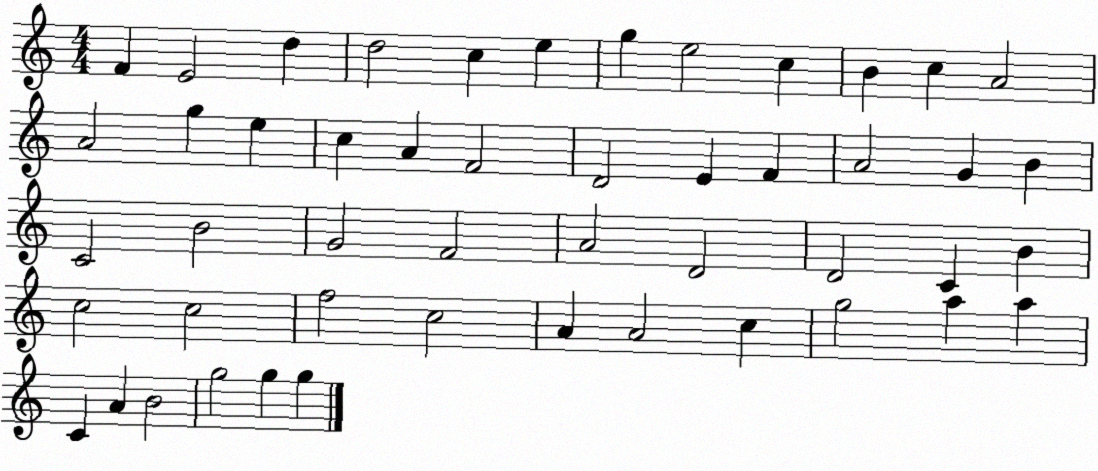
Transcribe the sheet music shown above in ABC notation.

X:1
T:
M:4/4
L:1/8
K:C
F2 E4 d2 | d4 c2 e2 | g2 e4 c2 | B2 c2 A4 |
A4 g2 e2 | c2 A2 F4 | D4 E2 F2 | A4 G2 B2 |
C4 B4 | G4 F4 | A4 D4 | D4 C2 B2 |
c4 c4 | f4 c4 | A2 A4 c2 | g4 a2 a2 |
C2 A2 B4 | g4 g2 g2 |]